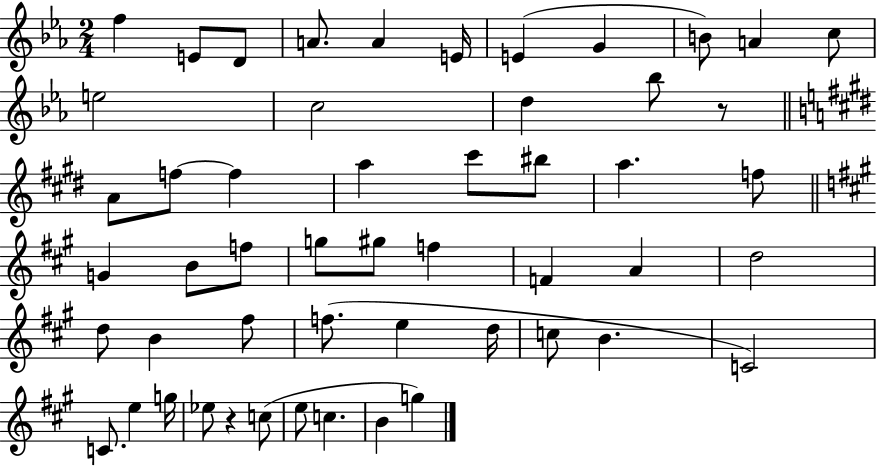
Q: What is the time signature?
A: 2/4